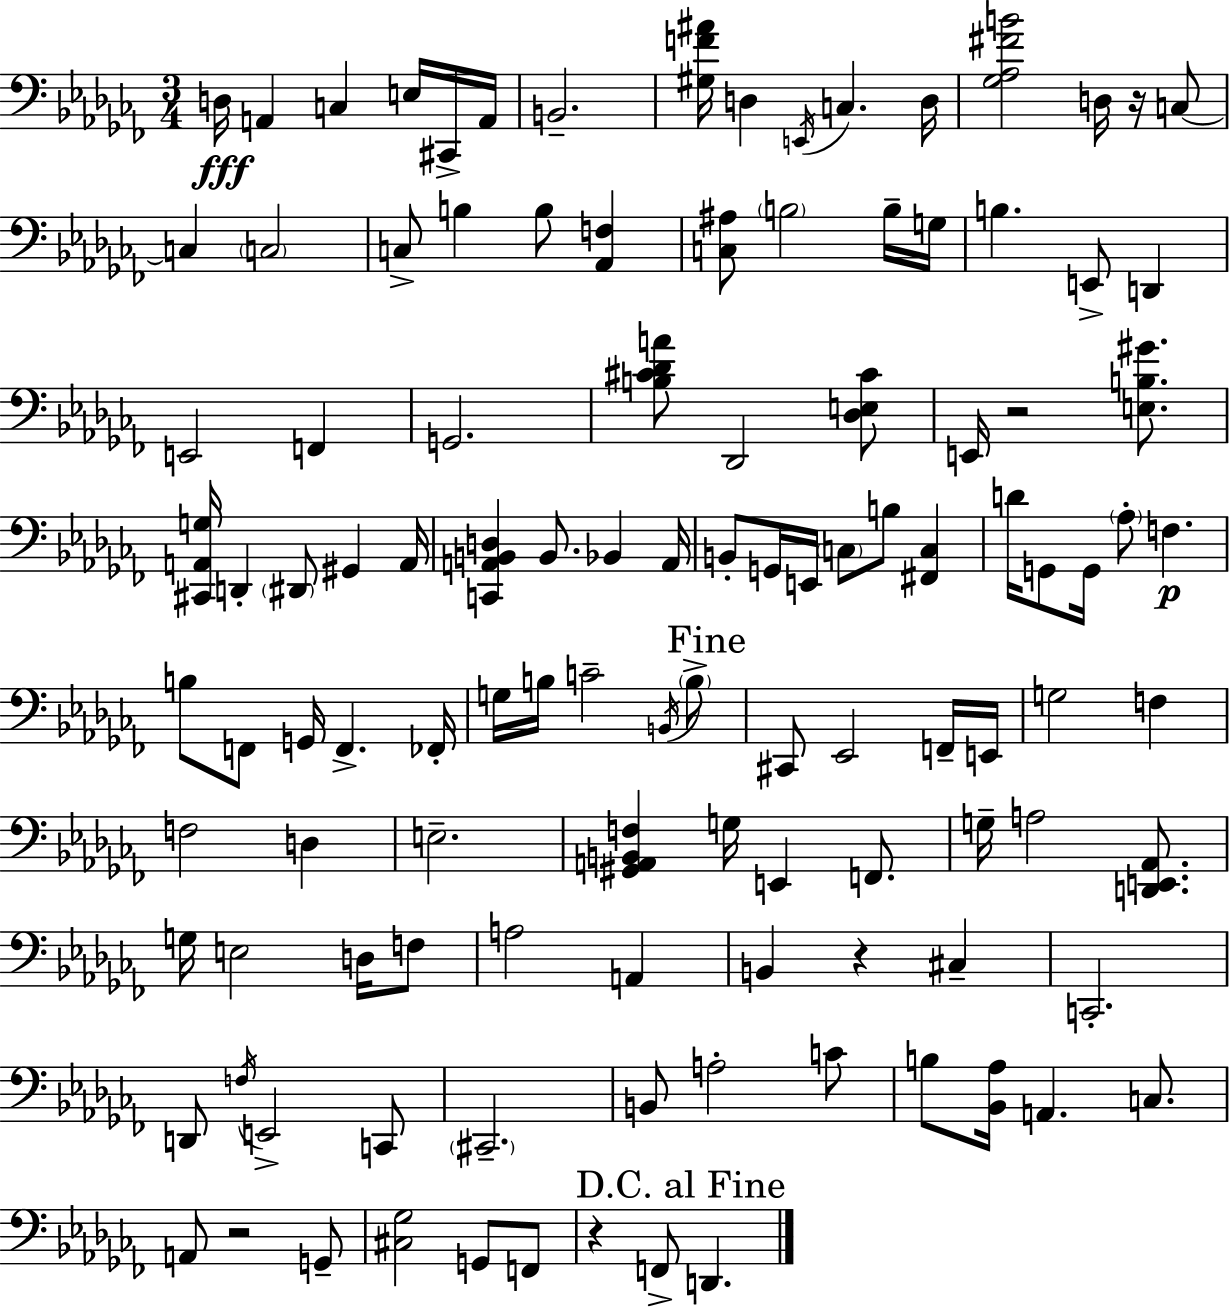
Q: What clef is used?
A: bass